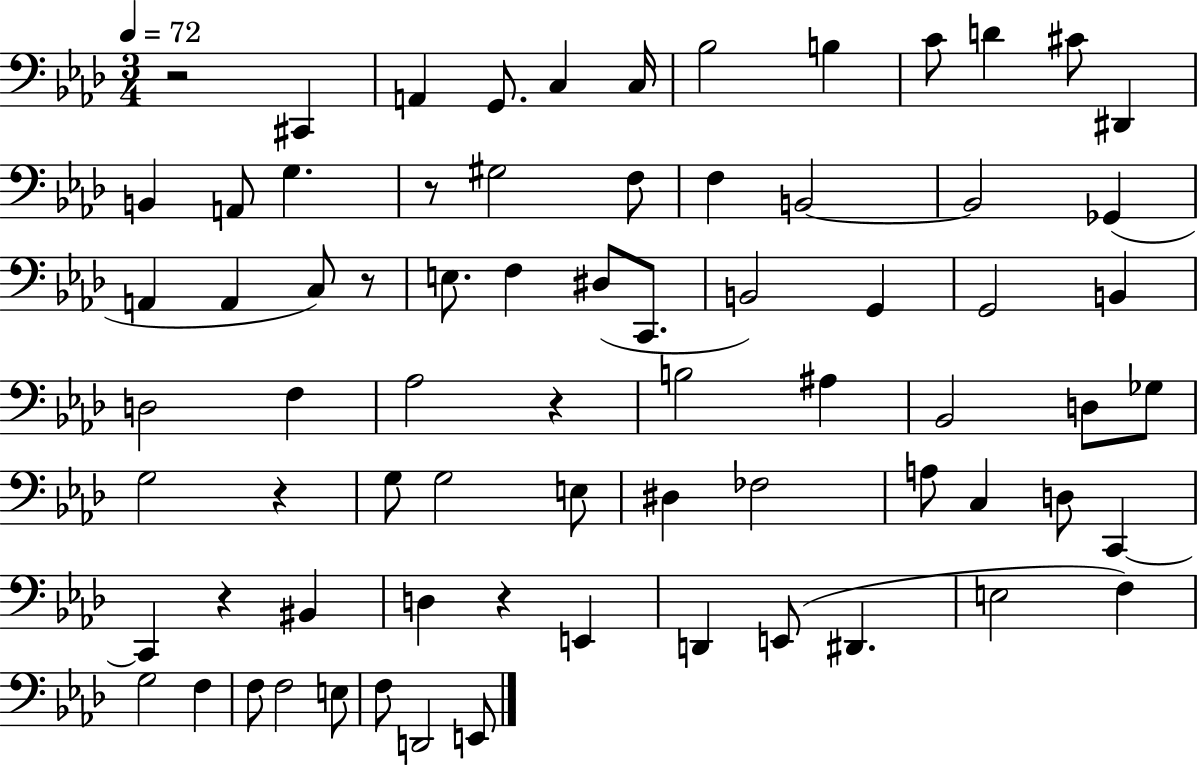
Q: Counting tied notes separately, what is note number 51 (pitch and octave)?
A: B#2